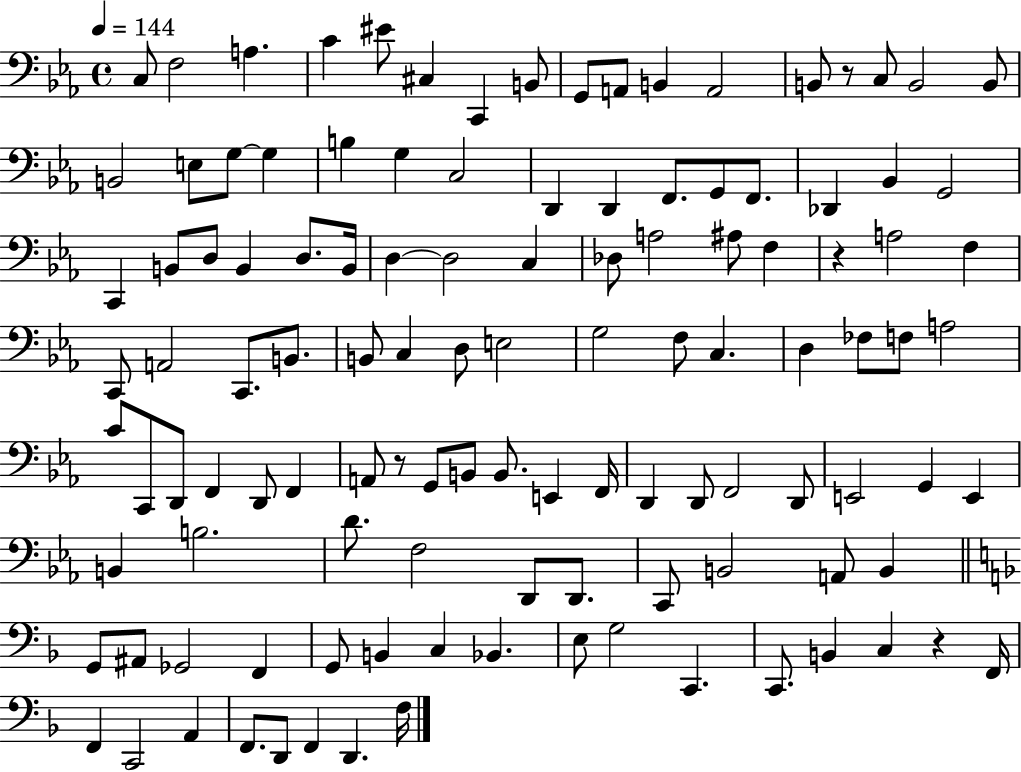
{
  \clef bass
  \time 4/4
  \defaultTimeSignature
  \key ees \major
  \tempo 4 = 144
  c8 f2 a4. | c'4 eis'8 cis4 c,4 b,8 | g,8 a,8 b,4 a,2 | b,8 r8 c8 b,2 b,8 | \break b,2 e8 g8~ g4 | b4 g4 c2 | d,4 d,4 f,8. g,8 f,8. | des,4 bes,4 g,2 | \break c,4 b,8 d8 b,4 d8. b,16 | d4~ d2 c4 | des8 a2 ais8 f4 | r4 a2 f4 | \break c,8 a,2 c,8. b,8. | b,8 c4 d8 e2 | g2 f8 c4. | d4 fes8 f8 a2 | \break c'8 c,8 d,8 f,4 d,8 f,4 | a,8 r8 g,8 b,8 b,8. e,4 f,16 | d,4 d,8 f,2 d,8 | e,2 g,4 e,4 | \break b,4 b2. | d'8. f2 d,8 d,8. | c,8 b,2 a,8 b,4 | \bar "||" \break \key f \major g,8 ais,8 ges,2 f,4 | g,8 b,4 c4 bes,4. | e8 g2 c,4. | c,8. b,4 c4 r4 f,16 | \break f,4 c,2 a,4 | f,8. d,8 f,4 d,4. f16 | \bar "|."
}